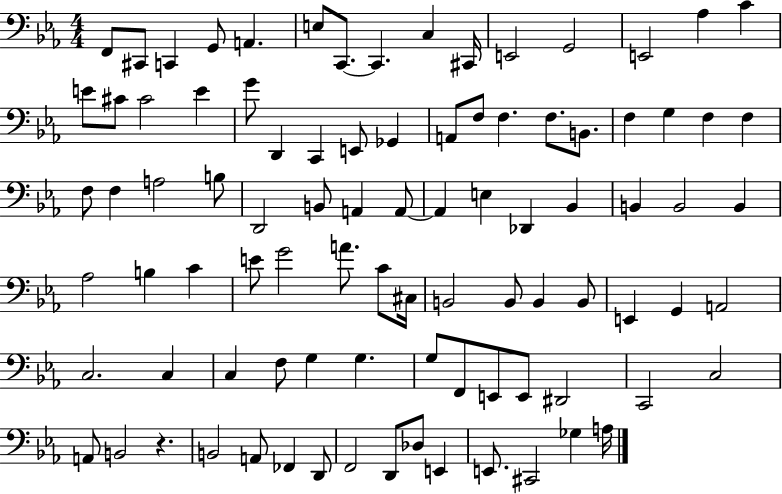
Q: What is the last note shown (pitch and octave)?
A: A3